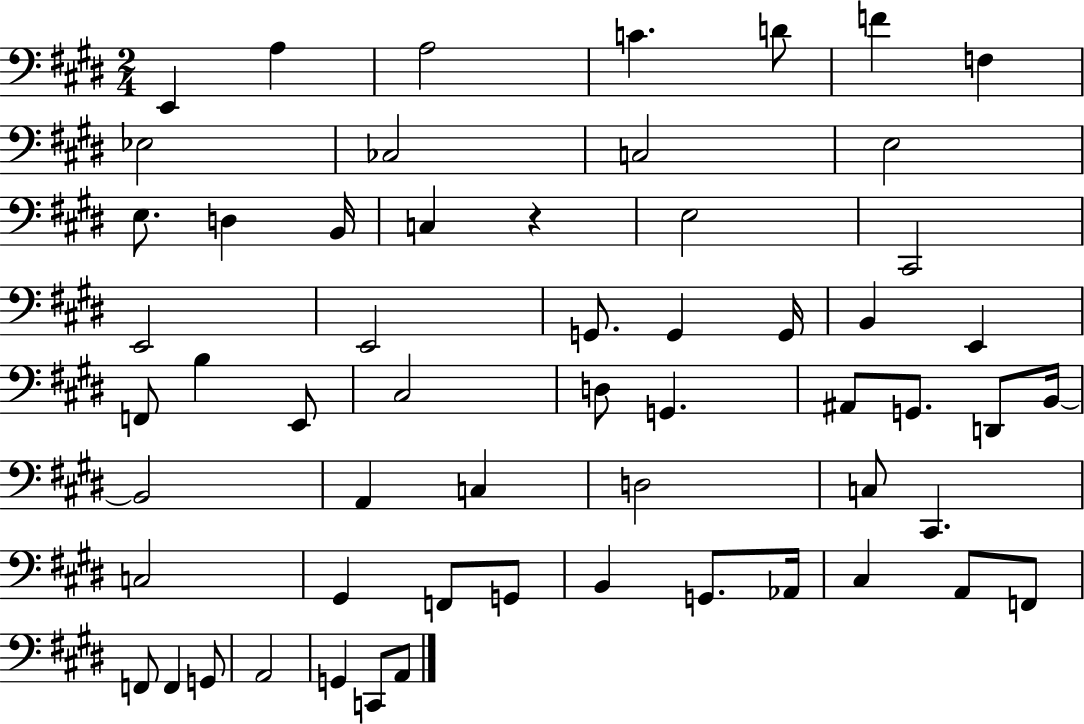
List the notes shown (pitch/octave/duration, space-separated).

E2/q A3/q A3/h C4/q. D4/e F4/q F3/q Eb3/h Cb3/h C3/h E3/h E3/e. D3/q B2/s C3/q R/q E3/h C#2/h E2/h E2/h G2/e. G2/q G2/s B2/q E2/q F2/e B3/q E2/e C#3/h D3/e G2/q. A#2/e G2/e. D2/e B2/s B2/h A2/q C3/q D3/h C3/e C#2/q. C3/h G#2/q F2/e G2/e B2/q G2/e. Ab2/s C#3/q A2/e F2/e F2/e F2/q G2/e A2/h G2/q C2/e A2/e